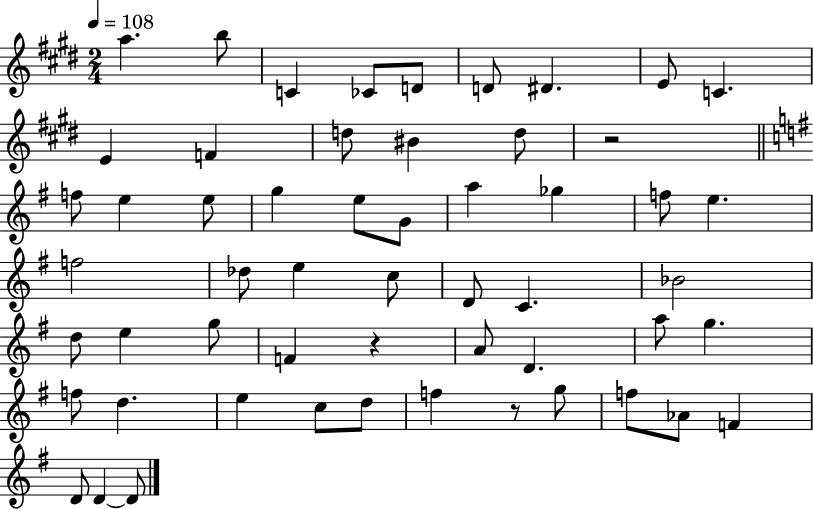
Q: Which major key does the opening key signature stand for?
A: E major